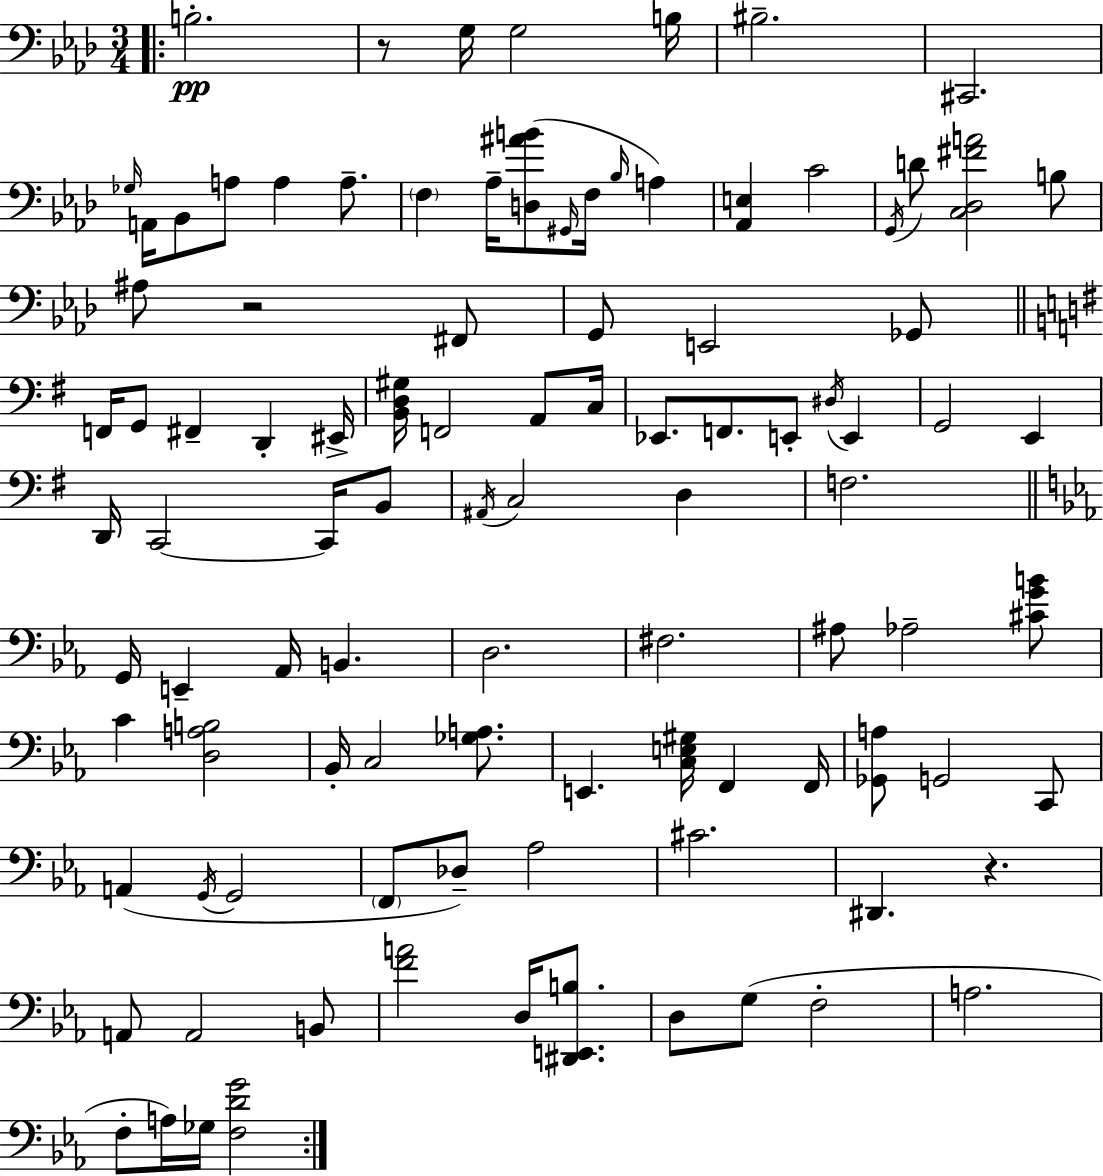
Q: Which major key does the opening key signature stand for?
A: Ab major